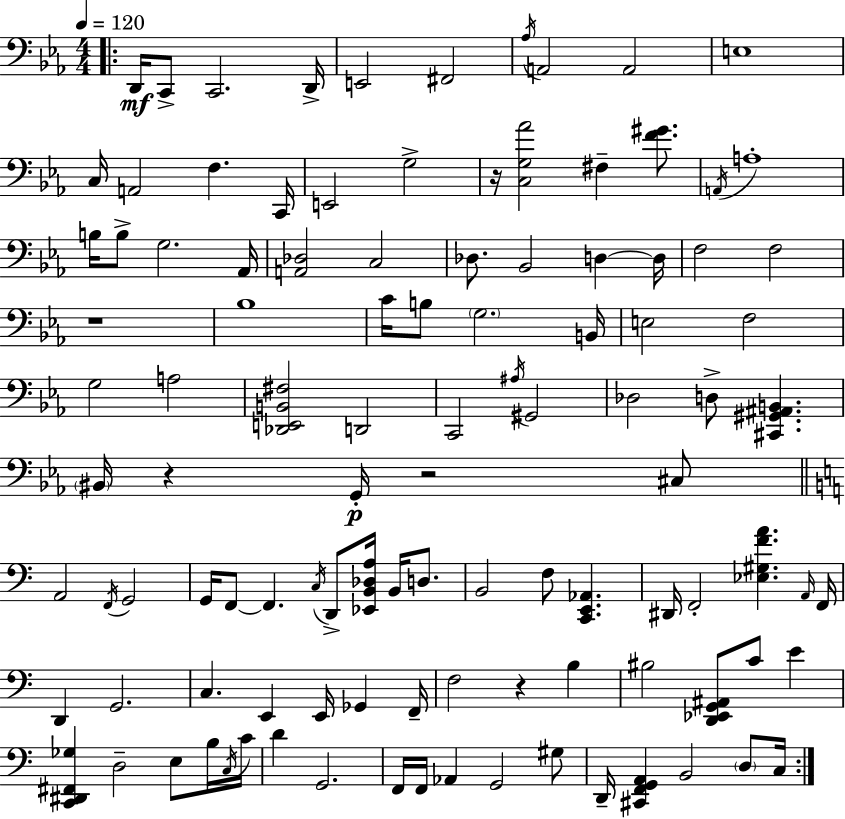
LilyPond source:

{
  \clef bass
  \numericTimeSignature
  \time 4/4
  \key c \minor
  \tempo 4 = 120
  \repeat volta 2 { \bar ".|:" d,16\mf c,8-> c,2. d,16-> | e,2 fis,2 | \acciaccatura { aes16 } a,2 a,2 | e1 | \break c16 a,2 f4. c,16 | e,2 g2-> | r16 <c g aes'>2 fis4-- <f' gis'>8. | \acciaccatura { a,16 } a1-. | \break b16 b8-> g2. aes,16 | <a, des>2 c2 | des8. bes,2 d4~ d16 | f2 f2 | \break r1 | bes1 | c'16 b8 \parenthesize g2. b,16 | e2 f2 | \break g2 a2 | <des, e, b, fis>2 d,2 | c,2 \acciaccatura { ais16 } gis,2 | des2 d8-> <cis, gis, ais, b,>4. | \break \parenthesize bis,16 r4 g,16-.\p r2 cis8 | \bar "||" \break \key a \minor a,2 \acciaccatura { f,16 } g,2 | g,16 f,8~ f,4. \acciaccatura { c16 } d,8-> <ees, b, des a>16 b,16 d8. | b,2 f8 <c, e, aes,>4. | dis,16 f,2-. <ees gis f' a'>4. \grace { a,16 } f,16 | \break d,4 g,2. | c4. e,4 e,16 ges,4 f,16-- | f2 r4 b4 | bis2 <d, ees, g, ais,>8 c'8 e'4 | \break <c, dis, fis, ges>4 d2-- e8 b16 \acciaccatura { c16 } c'16 | d'4 g,2. | f,16 f,16 aes,4 g,2 gis8 | d,16-- <cis, f, g, a,>4 b,2 \parenthesize d8 c16 | \break }
}